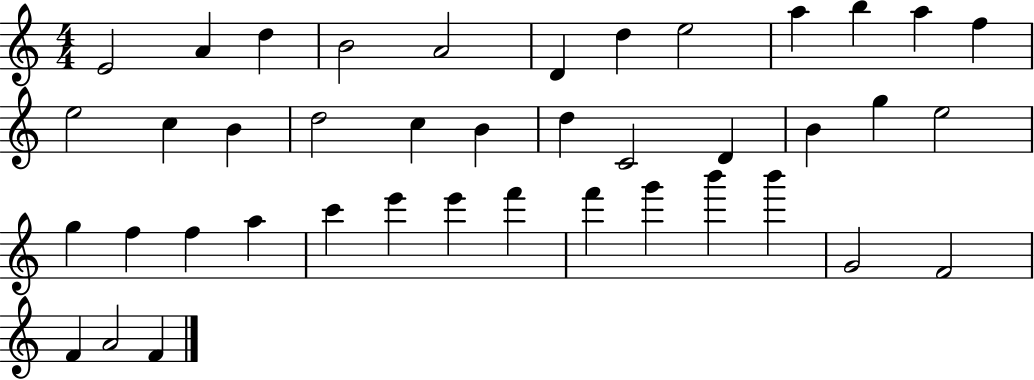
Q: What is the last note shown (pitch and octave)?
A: F4